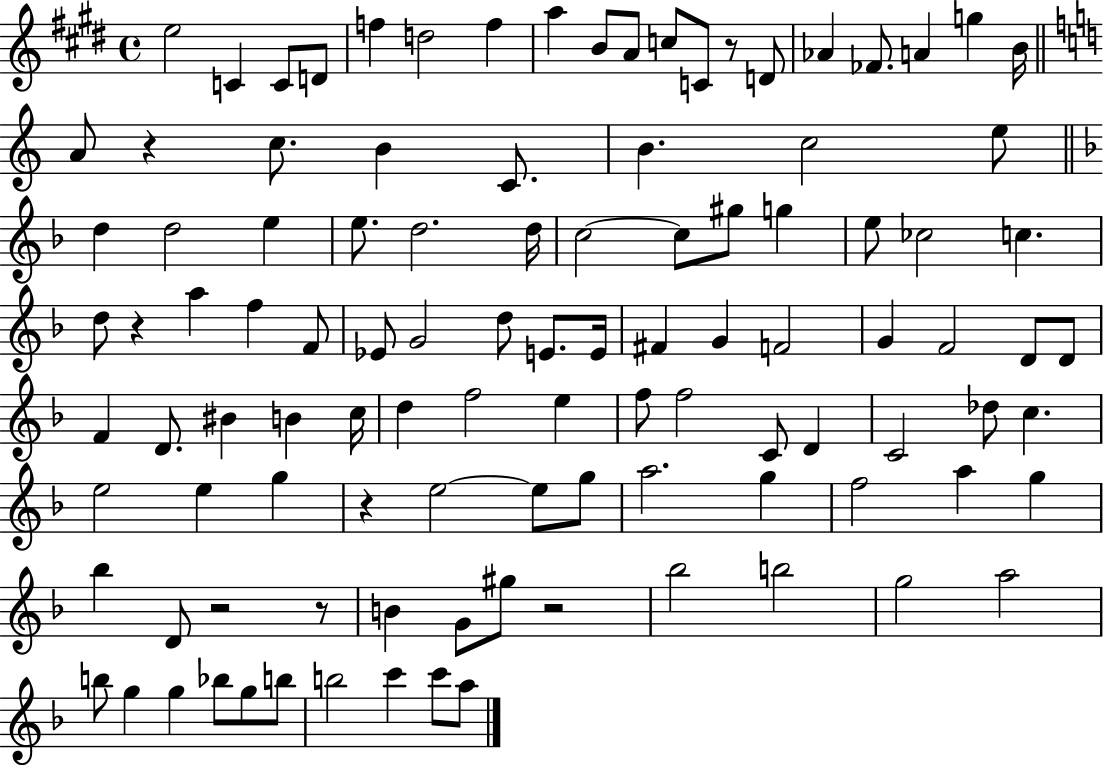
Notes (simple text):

E5/h C4/q C4/e D4/e F5/q D5/h F5/q A5/q B4/e A4/e C5/e C4/e R/e D4/e Ab4/q Fb4/e. A4/q G5/q B4/s A4/e R/q C5/e. B4/q C4/e. B4/q. C5/h E5/e D5/q D5/h E5/q E5/e. D5/h. D5/s C5/h C5/e G#5/e G5/q E5/e Cb5/h C5/q. D5/e R/q A5/q F5/q F4/e Eb4/e G4/h D5/e E4/e. E4/s F#4/q G4/q F4/h G4/q F4/h D4/e D4/e F4/q D4/e. B#4/q B4/q C5/s D5/q F5/h E5/q F5/e F5/h C4/e D4/q C4/h Db5/e C5/q. E5/h E5/q G5/q R/q E5/h E5/e G5/e A5/h. G5/q F5/h A5/q G5/q Bb5/q D4/e R/h R/e B4/q G4/e G#5/e R/h Bb5/h B5/h G5/h A5/h B5/e G5/q G5/q Bb5/e G5/e B5/e B5/h C6/q C6/e A5/e